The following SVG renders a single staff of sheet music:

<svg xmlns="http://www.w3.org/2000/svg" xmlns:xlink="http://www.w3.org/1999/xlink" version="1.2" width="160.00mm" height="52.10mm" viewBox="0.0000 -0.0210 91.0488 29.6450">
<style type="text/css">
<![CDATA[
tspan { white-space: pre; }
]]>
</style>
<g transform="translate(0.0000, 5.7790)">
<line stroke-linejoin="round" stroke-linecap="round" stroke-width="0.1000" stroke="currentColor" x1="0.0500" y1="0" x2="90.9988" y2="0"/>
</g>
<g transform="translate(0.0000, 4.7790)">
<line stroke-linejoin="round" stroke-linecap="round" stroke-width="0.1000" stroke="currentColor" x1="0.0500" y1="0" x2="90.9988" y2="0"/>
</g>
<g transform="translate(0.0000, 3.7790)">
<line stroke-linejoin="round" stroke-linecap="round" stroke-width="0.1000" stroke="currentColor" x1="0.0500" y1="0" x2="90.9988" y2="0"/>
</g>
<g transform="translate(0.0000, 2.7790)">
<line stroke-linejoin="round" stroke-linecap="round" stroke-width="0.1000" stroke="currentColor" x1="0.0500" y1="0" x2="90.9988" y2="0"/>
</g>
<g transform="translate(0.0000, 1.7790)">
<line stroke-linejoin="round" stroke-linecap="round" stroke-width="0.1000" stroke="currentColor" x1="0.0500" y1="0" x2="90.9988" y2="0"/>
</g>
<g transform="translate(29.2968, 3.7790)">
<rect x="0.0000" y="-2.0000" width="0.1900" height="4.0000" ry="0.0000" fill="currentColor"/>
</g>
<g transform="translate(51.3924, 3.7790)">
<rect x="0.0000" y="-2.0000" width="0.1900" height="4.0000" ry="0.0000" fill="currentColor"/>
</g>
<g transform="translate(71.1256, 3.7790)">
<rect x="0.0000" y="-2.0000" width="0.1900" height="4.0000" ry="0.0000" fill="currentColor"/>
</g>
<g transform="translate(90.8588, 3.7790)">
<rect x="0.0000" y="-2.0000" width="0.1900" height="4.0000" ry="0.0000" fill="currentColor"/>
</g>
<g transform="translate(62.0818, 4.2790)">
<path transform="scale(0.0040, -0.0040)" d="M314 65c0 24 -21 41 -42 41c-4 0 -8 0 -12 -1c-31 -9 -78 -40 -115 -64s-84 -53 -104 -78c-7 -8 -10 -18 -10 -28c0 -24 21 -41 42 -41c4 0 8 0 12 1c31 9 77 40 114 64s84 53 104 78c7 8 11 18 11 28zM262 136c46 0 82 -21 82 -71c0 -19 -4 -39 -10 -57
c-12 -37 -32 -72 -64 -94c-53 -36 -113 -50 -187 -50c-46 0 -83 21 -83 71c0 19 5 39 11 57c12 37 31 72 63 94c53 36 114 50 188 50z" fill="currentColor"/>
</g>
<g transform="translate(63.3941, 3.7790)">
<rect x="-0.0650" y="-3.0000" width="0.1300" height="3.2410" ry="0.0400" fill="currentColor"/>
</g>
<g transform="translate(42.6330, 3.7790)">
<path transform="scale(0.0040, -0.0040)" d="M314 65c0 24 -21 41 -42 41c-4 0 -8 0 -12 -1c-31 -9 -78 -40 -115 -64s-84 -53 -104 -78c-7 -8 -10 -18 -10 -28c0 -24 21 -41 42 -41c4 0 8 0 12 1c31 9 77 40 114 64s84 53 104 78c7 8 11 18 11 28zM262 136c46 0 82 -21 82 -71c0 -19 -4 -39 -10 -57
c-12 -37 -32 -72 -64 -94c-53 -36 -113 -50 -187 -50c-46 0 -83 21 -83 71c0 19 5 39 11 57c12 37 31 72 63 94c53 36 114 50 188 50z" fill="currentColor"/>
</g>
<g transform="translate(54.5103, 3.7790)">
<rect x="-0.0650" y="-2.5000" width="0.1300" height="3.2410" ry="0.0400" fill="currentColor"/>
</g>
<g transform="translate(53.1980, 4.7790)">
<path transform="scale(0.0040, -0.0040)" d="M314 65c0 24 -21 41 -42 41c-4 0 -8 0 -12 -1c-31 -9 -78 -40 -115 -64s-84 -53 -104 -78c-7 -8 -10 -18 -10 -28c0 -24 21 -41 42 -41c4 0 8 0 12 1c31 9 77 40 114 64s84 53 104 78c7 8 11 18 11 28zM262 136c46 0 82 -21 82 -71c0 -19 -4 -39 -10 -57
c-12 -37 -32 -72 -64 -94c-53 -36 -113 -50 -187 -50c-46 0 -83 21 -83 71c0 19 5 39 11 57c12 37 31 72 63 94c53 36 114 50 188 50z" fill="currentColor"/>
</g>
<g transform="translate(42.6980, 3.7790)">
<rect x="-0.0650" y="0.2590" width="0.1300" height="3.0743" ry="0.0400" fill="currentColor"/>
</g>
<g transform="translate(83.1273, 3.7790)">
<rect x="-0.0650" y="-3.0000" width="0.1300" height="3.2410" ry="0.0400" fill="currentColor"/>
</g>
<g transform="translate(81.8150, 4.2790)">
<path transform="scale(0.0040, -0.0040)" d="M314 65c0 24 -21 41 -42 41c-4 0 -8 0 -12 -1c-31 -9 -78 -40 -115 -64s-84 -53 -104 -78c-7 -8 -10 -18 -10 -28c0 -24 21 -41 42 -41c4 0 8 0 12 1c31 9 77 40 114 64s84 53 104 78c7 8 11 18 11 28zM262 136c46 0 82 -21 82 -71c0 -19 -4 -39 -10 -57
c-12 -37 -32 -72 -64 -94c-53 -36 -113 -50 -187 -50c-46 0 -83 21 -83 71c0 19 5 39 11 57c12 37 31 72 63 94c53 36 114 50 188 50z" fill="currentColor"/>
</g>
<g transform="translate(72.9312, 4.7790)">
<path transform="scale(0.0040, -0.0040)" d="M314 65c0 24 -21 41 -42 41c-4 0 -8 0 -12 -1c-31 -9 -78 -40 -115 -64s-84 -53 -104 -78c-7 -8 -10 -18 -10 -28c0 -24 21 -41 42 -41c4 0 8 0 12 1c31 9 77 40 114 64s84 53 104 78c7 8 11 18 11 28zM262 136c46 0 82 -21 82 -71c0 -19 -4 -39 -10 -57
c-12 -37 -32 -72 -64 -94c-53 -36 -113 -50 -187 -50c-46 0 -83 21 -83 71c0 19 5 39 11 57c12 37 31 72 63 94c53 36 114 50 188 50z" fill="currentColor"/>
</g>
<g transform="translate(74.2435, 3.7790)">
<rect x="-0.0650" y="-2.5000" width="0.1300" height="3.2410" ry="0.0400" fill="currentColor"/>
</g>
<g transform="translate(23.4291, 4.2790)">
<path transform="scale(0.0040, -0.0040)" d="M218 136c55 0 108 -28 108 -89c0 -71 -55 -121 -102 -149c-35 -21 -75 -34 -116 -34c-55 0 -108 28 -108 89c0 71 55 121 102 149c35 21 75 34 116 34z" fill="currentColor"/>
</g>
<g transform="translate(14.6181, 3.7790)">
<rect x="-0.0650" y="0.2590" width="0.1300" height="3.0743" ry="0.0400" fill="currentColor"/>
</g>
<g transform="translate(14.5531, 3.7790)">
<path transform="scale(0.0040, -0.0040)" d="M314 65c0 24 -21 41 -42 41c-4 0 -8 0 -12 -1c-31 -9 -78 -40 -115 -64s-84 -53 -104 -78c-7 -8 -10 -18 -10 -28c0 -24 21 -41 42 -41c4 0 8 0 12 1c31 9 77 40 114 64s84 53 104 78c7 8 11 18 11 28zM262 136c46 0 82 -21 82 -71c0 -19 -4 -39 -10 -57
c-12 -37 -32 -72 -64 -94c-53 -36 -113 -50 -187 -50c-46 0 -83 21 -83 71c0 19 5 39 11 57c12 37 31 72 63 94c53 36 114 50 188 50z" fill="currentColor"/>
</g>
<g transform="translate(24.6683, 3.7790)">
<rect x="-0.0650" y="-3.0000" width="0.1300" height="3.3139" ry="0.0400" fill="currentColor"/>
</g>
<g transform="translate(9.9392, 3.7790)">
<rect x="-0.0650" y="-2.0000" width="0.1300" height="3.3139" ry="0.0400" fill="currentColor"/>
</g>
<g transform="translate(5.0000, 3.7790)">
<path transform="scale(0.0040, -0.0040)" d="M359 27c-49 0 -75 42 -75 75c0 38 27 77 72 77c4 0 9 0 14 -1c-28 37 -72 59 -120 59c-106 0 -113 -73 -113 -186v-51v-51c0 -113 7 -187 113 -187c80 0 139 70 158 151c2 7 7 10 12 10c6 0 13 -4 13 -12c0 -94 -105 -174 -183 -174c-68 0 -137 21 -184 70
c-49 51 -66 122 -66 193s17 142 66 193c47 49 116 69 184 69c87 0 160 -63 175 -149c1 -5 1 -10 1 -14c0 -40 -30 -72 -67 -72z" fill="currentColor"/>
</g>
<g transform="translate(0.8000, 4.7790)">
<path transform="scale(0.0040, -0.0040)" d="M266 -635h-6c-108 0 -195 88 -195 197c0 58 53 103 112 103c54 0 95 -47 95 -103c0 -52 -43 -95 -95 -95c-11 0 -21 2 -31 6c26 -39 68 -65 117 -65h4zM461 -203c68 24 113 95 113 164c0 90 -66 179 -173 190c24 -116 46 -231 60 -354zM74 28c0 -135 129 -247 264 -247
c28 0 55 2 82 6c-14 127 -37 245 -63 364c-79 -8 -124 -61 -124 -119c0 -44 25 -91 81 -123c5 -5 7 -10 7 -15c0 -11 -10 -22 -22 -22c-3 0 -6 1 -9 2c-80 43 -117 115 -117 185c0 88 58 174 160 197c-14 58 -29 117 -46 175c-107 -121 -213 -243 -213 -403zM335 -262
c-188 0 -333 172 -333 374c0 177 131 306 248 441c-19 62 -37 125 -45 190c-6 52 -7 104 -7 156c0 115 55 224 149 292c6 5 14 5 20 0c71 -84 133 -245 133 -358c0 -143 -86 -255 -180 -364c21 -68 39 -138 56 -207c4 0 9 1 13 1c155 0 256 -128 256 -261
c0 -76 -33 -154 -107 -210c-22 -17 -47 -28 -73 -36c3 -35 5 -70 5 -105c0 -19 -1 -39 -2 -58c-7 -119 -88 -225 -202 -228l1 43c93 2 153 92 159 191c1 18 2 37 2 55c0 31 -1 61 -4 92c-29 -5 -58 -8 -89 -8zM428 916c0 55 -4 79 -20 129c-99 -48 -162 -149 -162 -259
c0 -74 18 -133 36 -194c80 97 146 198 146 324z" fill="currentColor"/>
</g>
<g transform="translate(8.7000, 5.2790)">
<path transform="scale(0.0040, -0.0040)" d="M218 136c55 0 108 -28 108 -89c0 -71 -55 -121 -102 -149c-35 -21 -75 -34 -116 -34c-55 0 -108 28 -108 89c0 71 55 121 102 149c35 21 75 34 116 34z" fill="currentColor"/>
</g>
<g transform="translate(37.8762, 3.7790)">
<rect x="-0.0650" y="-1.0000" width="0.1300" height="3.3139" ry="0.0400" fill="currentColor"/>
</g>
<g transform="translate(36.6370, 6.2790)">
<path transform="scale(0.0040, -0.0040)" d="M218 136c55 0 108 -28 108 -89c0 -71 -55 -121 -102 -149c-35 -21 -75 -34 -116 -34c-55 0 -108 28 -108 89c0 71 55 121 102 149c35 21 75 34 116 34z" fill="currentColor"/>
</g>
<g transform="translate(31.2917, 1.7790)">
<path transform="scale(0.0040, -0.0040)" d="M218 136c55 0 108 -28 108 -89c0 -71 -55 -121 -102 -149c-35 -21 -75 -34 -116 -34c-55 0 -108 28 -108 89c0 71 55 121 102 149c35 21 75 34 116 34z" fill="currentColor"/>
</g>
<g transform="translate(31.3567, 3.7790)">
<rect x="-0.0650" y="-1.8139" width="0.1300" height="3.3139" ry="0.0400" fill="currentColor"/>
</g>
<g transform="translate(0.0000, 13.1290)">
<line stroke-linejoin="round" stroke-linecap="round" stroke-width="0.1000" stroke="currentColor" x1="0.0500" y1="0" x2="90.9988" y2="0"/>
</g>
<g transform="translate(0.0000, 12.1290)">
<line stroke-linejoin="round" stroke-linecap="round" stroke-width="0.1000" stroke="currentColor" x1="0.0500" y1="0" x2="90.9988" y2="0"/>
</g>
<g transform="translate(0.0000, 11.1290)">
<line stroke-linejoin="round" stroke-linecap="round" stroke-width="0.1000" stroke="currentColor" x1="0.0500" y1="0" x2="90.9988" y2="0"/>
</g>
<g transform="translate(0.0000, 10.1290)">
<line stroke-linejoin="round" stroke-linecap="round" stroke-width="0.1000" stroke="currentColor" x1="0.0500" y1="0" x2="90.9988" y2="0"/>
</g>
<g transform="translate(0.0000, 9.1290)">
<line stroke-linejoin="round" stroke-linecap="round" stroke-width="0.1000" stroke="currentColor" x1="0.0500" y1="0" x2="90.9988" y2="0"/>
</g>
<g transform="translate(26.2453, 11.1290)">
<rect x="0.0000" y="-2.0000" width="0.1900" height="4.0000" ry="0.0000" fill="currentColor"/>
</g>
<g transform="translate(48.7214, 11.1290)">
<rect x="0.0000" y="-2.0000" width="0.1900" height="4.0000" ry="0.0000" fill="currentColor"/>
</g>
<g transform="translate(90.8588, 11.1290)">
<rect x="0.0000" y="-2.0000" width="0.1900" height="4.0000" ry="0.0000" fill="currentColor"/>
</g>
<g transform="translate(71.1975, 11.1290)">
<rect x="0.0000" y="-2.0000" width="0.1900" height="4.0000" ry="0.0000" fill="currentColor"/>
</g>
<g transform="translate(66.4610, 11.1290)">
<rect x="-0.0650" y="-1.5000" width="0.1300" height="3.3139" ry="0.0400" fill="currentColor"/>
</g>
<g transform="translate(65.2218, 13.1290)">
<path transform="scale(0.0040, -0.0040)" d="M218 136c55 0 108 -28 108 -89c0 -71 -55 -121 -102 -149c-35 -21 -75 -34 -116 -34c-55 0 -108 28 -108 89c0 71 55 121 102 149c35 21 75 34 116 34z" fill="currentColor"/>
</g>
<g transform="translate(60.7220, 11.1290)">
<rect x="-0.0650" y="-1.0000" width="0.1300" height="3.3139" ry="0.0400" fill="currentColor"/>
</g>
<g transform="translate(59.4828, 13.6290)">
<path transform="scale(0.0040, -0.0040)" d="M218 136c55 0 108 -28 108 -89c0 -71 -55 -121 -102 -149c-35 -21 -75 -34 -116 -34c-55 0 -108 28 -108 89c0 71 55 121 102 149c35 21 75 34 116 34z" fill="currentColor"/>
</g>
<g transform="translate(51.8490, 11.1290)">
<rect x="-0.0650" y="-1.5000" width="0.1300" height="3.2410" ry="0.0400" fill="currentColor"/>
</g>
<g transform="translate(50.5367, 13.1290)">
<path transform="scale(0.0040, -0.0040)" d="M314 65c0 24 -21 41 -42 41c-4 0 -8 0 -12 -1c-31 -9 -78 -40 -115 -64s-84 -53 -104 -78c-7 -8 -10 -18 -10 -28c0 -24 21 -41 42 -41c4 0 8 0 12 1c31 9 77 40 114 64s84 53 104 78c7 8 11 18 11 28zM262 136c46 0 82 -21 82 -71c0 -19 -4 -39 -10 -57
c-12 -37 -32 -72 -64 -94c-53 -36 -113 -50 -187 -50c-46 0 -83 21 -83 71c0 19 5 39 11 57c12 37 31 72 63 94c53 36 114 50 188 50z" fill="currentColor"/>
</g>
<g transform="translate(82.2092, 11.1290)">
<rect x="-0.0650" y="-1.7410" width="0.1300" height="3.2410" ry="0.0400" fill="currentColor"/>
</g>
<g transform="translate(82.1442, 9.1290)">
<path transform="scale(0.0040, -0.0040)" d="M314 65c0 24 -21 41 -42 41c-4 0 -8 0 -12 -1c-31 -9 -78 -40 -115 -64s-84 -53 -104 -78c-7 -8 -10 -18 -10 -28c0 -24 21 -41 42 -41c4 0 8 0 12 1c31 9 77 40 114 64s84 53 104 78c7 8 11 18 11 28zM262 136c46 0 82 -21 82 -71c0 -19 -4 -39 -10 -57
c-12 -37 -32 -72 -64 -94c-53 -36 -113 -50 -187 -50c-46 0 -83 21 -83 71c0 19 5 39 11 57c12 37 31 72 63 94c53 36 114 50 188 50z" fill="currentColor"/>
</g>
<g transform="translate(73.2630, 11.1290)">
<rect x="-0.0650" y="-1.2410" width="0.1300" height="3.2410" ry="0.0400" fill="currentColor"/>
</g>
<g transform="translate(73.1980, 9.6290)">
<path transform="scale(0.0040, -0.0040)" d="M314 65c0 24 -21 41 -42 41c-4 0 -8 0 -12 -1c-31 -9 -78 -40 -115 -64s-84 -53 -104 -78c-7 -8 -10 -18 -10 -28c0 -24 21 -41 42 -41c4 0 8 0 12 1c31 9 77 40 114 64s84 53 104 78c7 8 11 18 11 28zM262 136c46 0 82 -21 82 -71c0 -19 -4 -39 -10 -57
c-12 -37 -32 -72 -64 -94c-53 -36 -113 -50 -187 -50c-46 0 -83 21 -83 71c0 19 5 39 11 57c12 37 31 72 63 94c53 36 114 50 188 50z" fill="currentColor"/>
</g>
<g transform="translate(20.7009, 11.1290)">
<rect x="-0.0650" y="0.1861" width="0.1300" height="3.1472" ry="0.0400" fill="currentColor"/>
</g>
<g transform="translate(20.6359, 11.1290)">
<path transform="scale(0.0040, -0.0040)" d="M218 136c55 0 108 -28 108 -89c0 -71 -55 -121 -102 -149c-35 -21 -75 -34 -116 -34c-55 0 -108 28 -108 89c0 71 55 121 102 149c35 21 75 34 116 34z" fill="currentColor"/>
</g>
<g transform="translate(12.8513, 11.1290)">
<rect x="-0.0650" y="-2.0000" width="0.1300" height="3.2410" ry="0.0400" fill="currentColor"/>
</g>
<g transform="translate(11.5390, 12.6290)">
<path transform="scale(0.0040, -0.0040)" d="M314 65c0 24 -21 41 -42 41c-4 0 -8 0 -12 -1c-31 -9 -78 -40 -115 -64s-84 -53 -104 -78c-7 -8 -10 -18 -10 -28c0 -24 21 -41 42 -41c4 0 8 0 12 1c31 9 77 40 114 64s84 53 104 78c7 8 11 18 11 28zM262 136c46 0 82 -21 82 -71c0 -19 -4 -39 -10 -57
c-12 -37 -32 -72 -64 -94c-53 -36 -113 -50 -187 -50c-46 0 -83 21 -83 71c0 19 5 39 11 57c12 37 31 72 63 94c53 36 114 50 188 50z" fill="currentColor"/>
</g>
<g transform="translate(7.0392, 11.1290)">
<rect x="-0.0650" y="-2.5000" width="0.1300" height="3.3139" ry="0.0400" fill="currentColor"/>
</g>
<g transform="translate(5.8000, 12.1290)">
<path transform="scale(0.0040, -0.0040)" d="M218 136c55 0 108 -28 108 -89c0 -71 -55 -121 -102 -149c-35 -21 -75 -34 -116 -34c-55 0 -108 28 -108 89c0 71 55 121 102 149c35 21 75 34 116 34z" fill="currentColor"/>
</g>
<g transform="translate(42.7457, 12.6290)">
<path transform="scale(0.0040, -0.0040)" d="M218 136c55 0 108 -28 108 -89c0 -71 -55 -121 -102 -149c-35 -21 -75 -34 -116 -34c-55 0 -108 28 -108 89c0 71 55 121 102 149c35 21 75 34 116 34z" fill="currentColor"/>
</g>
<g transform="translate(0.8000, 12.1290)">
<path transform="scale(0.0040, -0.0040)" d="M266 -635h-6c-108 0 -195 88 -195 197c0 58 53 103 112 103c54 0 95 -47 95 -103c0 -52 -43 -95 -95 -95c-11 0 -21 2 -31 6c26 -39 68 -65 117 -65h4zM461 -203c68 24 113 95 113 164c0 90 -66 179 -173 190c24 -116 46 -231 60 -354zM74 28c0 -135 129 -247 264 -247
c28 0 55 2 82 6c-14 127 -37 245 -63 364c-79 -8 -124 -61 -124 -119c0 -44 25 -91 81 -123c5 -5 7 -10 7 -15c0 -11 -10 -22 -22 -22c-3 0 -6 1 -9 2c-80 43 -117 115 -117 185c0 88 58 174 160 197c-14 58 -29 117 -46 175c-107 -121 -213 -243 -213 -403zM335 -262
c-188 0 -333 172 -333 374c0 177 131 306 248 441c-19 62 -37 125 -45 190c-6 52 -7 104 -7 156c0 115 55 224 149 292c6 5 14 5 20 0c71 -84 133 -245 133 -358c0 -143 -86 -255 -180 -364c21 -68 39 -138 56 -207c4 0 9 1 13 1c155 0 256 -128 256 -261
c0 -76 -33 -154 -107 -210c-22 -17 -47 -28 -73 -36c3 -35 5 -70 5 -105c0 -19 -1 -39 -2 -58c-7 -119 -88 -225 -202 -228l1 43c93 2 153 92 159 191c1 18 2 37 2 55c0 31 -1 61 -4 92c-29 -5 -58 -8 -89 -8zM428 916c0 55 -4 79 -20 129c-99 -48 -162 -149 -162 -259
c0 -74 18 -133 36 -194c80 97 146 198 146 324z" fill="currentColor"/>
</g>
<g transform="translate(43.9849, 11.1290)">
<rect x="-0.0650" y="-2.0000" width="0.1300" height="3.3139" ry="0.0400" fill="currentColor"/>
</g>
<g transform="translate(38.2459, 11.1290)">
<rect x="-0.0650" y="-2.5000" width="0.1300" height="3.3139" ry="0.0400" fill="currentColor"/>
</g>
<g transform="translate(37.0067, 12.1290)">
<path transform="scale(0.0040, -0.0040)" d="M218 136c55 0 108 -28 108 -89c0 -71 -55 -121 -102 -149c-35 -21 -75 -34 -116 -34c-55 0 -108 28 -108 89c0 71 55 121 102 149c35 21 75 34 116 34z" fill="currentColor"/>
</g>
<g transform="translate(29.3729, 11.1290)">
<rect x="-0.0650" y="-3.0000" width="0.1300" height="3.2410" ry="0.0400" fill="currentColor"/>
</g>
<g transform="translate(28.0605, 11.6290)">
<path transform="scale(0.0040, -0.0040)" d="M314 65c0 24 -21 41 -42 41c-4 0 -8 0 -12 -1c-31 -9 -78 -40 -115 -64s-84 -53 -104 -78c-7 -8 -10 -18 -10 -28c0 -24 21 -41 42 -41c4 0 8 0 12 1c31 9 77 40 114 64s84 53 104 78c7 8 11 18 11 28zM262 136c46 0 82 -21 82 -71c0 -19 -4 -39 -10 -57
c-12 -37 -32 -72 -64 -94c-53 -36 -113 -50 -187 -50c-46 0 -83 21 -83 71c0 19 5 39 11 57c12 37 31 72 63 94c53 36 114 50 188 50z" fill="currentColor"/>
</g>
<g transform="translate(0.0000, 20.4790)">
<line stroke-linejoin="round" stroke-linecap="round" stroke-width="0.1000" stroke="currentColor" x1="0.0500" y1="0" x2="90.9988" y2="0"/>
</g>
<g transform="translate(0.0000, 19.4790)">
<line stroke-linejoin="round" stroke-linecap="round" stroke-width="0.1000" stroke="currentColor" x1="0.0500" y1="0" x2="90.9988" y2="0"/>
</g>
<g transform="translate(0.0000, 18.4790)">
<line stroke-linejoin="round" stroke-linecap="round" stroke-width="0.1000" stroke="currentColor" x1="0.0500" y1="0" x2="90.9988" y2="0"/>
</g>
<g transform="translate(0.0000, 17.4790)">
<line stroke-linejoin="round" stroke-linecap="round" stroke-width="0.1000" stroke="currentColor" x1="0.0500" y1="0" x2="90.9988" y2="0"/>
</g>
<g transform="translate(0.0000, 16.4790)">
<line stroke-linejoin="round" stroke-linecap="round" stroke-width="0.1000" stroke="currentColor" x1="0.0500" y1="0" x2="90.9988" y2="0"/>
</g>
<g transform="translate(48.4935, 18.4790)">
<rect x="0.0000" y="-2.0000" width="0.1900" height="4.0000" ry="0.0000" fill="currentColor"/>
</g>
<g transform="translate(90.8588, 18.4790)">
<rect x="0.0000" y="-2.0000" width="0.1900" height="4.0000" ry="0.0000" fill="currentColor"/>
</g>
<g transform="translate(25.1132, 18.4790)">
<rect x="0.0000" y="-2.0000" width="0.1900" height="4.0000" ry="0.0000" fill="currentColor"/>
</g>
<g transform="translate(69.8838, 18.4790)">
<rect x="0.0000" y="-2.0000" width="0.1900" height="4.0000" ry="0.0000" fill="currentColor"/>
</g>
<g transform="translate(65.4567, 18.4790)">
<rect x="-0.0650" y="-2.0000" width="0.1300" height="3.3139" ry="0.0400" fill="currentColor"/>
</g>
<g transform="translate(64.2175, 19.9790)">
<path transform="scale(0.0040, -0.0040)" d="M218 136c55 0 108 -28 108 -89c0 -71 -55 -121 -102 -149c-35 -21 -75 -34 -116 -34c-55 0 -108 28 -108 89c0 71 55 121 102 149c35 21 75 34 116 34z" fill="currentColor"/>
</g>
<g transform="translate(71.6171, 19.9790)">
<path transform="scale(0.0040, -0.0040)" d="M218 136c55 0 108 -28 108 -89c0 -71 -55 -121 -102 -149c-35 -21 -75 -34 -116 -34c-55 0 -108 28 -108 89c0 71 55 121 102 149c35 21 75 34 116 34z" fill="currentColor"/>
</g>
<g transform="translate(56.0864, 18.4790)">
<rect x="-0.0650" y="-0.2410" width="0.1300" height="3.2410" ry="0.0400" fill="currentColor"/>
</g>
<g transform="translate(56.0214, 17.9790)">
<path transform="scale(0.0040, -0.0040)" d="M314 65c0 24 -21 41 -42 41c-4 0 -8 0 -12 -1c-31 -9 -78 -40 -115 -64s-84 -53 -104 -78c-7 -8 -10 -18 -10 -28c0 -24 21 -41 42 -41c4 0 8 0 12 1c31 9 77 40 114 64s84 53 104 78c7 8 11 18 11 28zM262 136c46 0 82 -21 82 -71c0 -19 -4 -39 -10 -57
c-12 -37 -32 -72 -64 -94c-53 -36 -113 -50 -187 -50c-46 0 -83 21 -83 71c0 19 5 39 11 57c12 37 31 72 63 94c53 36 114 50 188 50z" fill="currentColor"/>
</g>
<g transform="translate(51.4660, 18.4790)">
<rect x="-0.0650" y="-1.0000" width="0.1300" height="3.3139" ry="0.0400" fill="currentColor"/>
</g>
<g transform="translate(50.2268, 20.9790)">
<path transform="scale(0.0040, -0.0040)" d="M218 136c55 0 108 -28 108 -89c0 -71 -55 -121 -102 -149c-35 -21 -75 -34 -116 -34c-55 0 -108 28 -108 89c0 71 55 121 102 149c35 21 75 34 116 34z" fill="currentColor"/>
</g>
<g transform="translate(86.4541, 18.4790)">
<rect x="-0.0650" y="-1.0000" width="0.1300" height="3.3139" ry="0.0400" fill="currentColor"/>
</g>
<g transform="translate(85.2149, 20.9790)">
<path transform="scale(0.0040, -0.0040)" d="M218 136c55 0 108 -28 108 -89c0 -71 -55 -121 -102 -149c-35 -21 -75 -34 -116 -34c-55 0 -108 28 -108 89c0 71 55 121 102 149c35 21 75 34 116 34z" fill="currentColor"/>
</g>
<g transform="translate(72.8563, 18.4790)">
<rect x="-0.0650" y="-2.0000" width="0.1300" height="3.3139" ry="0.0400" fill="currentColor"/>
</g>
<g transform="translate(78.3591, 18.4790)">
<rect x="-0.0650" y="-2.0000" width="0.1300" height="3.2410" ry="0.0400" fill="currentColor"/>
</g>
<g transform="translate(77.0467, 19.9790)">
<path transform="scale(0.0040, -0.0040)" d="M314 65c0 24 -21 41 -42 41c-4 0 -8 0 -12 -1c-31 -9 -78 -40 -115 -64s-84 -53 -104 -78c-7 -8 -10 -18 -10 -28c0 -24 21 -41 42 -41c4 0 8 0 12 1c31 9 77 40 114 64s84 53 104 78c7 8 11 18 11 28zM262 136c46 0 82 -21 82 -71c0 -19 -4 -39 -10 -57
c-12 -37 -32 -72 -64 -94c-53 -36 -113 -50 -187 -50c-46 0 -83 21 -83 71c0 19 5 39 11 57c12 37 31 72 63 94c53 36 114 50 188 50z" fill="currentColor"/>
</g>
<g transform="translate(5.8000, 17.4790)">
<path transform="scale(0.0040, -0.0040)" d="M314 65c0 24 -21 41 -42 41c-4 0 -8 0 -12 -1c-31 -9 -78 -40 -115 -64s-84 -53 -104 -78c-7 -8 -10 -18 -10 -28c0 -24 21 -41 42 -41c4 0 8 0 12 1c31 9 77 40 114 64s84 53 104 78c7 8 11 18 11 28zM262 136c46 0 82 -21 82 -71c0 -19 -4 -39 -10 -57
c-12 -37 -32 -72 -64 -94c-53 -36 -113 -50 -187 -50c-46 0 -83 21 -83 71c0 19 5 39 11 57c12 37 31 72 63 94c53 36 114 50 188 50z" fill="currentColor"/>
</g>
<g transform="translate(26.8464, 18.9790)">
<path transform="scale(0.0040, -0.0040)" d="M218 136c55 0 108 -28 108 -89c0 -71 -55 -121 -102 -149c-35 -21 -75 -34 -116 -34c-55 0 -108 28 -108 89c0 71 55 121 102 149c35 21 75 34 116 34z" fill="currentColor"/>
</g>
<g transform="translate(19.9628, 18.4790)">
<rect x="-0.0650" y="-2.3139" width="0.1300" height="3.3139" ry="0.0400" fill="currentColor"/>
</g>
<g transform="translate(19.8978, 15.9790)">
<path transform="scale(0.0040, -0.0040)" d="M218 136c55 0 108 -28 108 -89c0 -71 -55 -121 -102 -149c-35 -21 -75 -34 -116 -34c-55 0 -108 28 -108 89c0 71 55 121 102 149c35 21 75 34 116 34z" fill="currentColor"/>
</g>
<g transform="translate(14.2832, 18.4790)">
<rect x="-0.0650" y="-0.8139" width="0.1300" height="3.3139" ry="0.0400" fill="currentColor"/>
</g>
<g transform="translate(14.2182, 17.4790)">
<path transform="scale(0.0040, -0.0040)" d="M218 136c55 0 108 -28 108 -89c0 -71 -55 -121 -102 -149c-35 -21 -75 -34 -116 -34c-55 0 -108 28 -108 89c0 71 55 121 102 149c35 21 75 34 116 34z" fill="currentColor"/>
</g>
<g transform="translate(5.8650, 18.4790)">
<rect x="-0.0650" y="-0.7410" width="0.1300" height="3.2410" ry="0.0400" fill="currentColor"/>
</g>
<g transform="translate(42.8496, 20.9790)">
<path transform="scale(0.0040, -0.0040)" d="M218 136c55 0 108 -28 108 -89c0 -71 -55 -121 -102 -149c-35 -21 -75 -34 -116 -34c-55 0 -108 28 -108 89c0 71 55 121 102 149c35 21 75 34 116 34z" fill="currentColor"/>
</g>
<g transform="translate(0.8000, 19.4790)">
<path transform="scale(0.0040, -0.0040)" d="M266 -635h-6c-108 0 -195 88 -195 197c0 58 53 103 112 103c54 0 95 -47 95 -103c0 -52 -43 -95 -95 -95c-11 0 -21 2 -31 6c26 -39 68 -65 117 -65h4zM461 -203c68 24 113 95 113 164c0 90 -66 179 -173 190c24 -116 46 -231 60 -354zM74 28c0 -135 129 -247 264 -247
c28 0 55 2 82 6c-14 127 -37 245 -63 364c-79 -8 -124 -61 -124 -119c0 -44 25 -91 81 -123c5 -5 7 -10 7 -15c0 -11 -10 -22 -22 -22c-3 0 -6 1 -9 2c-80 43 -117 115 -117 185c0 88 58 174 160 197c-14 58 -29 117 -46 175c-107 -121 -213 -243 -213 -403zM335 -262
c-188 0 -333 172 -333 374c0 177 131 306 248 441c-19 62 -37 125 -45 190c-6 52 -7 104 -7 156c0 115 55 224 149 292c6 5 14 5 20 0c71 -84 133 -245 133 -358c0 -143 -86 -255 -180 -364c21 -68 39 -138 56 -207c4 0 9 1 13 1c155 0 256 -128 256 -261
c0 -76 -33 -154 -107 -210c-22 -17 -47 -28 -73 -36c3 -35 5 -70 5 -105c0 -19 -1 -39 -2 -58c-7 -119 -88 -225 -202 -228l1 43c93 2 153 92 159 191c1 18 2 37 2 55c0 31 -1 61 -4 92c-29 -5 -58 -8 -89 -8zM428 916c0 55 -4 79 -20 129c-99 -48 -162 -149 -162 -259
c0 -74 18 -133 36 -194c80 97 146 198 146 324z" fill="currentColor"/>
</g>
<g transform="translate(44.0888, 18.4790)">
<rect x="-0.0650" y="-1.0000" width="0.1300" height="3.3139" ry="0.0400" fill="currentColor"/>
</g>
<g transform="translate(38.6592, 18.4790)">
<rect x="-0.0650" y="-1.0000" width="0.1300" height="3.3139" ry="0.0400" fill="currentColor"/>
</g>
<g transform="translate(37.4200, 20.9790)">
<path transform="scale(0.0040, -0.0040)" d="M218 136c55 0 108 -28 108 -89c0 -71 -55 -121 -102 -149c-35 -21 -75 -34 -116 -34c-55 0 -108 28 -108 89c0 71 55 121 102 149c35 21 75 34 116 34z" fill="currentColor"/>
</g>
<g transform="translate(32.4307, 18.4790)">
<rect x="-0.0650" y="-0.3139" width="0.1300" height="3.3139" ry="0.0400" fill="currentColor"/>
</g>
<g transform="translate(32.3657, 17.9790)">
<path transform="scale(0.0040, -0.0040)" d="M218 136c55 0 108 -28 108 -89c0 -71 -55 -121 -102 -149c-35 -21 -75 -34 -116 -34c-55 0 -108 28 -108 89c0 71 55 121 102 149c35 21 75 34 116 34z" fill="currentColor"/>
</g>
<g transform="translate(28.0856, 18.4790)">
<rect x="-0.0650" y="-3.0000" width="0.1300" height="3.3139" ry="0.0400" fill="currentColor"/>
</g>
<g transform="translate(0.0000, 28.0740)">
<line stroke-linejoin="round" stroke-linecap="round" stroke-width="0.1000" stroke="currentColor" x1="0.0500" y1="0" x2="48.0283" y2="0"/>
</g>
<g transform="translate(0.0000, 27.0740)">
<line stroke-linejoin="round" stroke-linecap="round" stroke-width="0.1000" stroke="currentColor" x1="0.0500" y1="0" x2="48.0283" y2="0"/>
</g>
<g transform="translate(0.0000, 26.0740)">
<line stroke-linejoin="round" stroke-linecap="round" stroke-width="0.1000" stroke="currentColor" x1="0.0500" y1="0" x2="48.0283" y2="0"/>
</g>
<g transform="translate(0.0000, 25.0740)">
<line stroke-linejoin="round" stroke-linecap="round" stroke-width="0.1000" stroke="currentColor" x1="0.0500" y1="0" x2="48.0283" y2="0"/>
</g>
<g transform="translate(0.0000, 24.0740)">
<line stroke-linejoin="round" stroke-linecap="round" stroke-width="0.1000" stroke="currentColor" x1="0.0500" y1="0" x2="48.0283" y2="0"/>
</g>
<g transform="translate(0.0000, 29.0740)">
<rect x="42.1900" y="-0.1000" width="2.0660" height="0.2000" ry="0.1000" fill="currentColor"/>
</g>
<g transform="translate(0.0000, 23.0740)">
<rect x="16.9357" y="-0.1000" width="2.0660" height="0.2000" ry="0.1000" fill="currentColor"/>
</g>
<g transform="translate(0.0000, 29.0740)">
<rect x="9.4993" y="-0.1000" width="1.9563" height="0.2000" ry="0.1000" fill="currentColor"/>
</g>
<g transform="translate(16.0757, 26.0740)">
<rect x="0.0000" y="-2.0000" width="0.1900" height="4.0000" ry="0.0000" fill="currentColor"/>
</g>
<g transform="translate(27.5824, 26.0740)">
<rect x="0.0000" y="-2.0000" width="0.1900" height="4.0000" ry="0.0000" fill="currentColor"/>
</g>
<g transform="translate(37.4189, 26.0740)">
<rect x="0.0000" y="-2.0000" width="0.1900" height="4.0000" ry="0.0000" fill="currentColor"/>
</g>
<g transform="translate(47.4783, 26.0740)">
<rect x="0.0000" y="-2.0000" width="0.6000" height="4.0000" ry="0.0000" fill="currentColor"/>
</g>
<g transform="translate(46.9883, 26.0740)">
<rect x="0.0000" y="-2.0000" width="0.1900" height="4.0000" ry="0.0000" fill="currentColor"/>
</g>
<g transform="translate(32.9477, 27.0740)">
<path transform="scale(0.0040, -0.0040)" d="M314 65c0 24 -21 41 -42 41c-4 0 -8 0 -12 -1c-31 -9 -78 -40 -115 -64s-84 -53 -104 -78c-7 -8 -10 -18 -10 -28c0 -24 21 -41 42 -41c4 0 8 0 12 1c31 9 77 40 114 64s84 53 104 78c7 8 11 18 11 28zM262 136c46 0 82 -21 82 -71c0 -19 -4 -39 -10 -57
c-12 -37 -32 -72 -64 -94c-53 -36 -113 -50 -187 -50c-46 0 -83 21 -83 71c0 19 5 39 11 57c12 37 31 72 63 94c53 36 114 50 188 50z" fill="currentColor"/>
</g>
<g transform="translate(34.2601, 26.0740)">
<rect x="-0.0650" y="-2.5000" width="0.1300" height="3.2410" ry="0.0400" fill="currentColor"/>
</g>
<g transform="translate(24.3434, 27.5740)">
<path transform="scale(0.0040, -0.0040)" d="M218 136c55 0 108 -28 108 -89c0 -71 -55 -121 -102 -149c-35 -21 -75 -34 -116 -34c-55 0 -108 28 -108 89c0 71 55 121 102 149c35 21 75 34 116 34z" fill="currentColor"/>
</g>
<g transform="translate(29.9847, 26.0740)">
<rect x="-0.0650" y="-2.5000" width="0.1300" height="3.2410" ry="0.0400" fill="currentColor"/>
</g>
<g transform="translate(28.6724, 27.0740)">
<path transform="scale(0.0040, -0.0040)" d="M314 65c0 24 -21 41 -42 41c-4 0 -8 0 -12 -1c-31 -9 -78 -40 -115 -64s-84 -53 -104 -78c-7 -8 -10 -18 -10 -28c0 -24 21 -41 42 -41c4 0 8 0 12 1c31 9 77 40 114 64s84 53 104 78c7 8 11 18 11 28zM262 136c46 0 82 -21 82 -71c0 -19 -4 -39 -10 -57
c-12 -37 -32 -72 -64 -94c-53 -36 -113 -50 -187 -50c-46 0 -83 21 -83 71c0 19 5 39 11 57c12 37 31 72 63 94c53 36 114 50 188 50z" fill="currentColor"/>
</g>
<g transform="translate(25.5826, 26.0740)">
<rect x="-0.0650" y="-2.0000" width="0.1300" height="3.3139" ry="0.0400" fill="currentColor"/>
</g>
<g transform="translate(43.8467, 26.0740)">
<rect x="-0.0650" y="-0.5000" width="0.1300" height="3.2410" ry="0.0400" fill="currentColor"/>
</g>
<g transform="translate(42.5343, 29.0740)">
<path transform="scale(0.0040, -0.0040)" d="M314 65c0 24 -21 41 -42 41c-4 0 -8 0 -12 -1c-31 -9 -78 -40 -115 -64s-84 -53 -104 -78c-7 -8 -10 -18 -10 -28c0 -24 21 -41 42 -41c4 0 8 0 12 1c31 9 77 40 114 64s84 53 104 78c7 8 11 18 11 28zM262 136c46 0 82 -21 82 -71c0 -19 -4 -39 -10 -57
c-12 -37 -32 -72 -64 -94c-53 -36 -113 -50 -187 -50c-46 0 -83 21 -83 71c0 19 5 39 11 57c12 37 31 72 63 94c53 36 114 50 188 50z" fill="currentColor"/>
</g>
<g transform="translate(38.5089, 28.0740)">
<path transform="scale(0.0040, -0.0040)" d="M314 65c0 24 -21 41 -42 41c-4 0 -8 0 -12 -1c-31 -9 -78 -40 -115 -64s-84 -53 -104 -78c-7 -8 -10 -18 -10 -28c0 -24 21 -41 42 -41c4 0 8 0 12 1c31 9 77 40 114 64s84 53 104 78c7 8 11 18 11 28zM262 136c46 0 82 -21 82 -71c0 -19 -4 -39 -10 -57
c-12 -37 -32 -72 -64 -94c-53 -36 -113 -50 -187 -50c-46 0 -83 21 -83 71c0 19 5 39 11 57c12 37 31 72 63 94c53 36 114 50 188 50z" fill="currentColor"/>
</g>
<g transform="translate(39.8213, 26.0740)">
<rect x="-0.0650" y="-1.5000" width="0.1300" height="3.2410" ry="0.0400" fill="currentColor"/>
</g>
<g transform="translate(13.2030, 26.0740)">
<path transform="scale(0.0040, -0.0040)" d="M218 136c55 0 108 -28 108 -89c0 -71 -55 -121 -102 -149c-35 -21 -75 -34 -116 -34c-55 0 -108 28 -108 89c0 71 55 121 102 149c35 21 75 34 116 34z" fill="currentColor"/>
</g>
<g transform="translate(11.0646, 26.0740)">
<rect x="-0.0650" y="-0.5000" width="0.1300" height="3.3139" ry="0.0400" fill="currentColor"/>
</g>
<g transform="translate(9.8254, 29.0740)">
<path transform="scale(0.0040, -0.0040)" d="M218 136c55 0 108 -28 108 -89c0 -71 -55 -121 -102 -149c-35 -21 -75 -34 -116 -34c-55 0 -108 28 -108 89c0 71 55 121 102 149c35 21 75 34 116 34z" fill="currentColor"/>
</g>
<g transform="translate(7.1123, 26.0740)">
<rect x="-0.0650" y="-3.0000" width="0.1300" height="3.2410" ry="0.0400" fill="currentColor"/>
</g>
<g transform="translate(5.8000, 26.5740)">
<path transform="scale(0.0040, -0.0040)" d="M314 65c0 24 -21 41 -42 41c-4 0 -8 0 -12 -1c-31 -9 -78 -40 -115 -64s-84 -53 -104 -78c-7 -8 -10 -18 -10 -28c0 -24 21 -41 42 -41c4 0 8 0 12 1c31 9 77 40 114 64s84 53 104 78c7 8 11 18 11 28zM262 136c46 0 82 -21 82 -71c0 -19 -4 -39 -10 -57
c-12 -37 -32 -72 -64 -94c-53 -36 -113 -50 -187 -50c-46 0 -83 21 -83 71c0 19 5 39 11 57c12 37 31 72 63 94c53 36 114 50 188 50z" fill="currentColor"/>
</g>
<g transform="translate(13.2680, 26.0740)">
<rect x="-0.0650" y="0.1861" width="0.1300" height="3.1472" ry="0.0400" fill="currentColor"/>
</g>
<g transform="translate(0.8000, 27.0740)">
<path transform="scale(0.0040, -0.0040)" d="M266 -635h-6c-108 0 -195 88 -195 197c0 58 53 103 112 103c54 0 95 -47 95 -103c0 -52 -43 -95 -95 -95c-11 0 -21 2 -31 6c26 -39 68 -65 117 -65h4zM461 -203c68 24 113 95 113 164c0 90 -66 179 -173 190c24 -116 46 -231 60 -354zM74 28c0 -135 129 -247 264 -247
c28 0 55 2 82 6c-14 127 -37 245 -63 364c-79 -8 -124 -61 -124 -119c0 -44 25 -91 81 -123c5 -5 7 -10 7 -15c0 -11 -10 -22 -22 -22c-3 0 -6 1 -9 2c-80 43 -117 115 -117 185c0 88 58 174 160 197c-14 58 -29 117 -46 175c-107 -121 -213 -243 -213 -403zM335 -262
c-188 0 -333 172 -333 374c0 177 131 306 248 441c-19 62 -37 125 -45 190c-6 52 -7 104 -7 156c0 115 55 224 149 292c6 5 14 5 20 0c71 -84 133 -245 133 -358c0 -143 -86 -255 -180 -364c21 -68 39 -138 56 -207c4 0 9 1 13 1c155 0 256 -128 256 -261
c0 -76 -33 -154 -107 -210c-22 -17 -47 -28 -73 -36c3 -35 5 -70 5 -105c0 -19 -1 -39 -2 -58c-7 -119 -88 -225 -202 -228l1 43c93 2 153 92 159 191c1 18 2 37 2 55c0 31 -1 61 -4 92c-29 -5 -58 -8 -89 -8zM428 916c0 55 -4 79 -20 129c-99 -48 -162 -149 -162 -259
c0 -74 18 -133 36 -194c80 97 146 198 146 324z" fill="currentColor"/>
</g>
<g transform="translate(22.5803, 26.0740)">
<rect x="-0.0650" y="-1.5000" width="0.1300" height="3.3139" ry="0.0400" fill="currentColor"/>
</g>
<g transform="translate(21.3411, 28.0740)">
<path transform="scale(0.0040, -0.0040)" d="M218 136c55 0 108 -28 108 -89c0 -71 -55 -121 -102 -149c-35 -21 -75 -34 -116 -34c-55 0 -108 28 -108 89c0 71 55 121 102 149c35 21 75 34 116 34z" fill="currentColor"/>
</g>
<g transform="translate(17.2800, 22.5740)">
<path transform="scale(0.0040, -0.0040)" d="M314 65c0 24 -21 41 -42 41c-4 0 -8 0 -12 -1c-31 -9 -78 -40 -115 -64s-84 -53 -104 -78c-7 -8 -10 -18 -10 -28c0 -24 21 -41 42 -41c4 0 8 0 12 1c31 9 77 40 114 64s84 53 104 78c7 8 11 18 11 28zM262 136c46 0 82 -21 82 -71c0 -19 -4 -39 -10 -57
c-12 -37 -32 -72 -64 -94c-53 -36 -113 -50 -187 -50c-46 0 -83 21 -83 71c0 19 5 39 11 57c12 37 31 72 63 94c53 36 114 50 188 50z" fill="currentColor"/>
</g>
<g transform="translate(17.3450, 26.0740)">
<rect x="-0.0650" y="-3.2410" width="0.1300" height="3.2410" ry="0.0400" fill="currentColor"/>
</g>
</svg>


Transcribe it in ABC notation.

X:1
T:
M:C
L:1/8
K:C
F2 B4 A2 | f2 D2 B4 | G4 A4 | G4 A4 |
G2 F4 B2 | A4 G2 F2 | E4 D2 E2 | e4 f4 |
d4 d2 g2 | A2 c2 D2 D2 | D2 c4 F2 | F2 F4 D2 |
A4 C2 B2 | b4 E2 F2 | G4 G4 | E4 C4 |]